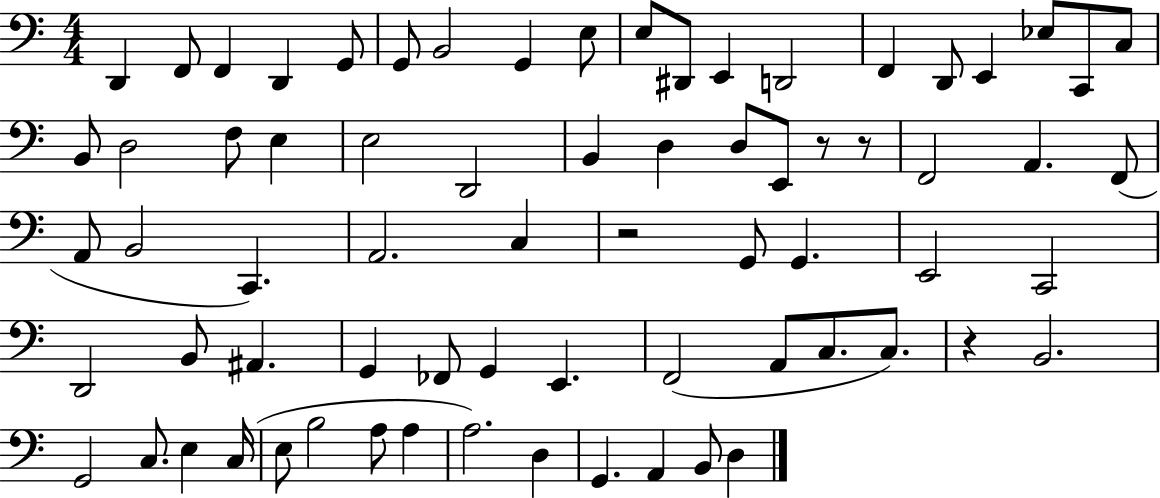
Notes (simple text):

D2/q F2/e F2/q D2/q G2/e G2/e B2/h G2/q E3/e E3/e D#2/e E2/q D2/h F2/q D2/e E2/q Eb3/e C2/e C3/e B2/e D3/h F3/e E3/q E3/h D2/h B2/q D3/q D3/e E2/e R/e R/e F2/h A2/q. F2/e A2/e B2/h C2/q. A2/h. C3/q R/h G2/e G2/q. E2/h C2/h D2/h B2/e A#2/q. G2/q Fb2/e G2/q E2/q. F2/h A2/e C3/e. C3/e. R/q B2/h. G2/h C3/e. E3/q C3/s E3/e B3/h A3/e A3/q A3/h. D3/q G2/q. A2/q B2/e D3/q